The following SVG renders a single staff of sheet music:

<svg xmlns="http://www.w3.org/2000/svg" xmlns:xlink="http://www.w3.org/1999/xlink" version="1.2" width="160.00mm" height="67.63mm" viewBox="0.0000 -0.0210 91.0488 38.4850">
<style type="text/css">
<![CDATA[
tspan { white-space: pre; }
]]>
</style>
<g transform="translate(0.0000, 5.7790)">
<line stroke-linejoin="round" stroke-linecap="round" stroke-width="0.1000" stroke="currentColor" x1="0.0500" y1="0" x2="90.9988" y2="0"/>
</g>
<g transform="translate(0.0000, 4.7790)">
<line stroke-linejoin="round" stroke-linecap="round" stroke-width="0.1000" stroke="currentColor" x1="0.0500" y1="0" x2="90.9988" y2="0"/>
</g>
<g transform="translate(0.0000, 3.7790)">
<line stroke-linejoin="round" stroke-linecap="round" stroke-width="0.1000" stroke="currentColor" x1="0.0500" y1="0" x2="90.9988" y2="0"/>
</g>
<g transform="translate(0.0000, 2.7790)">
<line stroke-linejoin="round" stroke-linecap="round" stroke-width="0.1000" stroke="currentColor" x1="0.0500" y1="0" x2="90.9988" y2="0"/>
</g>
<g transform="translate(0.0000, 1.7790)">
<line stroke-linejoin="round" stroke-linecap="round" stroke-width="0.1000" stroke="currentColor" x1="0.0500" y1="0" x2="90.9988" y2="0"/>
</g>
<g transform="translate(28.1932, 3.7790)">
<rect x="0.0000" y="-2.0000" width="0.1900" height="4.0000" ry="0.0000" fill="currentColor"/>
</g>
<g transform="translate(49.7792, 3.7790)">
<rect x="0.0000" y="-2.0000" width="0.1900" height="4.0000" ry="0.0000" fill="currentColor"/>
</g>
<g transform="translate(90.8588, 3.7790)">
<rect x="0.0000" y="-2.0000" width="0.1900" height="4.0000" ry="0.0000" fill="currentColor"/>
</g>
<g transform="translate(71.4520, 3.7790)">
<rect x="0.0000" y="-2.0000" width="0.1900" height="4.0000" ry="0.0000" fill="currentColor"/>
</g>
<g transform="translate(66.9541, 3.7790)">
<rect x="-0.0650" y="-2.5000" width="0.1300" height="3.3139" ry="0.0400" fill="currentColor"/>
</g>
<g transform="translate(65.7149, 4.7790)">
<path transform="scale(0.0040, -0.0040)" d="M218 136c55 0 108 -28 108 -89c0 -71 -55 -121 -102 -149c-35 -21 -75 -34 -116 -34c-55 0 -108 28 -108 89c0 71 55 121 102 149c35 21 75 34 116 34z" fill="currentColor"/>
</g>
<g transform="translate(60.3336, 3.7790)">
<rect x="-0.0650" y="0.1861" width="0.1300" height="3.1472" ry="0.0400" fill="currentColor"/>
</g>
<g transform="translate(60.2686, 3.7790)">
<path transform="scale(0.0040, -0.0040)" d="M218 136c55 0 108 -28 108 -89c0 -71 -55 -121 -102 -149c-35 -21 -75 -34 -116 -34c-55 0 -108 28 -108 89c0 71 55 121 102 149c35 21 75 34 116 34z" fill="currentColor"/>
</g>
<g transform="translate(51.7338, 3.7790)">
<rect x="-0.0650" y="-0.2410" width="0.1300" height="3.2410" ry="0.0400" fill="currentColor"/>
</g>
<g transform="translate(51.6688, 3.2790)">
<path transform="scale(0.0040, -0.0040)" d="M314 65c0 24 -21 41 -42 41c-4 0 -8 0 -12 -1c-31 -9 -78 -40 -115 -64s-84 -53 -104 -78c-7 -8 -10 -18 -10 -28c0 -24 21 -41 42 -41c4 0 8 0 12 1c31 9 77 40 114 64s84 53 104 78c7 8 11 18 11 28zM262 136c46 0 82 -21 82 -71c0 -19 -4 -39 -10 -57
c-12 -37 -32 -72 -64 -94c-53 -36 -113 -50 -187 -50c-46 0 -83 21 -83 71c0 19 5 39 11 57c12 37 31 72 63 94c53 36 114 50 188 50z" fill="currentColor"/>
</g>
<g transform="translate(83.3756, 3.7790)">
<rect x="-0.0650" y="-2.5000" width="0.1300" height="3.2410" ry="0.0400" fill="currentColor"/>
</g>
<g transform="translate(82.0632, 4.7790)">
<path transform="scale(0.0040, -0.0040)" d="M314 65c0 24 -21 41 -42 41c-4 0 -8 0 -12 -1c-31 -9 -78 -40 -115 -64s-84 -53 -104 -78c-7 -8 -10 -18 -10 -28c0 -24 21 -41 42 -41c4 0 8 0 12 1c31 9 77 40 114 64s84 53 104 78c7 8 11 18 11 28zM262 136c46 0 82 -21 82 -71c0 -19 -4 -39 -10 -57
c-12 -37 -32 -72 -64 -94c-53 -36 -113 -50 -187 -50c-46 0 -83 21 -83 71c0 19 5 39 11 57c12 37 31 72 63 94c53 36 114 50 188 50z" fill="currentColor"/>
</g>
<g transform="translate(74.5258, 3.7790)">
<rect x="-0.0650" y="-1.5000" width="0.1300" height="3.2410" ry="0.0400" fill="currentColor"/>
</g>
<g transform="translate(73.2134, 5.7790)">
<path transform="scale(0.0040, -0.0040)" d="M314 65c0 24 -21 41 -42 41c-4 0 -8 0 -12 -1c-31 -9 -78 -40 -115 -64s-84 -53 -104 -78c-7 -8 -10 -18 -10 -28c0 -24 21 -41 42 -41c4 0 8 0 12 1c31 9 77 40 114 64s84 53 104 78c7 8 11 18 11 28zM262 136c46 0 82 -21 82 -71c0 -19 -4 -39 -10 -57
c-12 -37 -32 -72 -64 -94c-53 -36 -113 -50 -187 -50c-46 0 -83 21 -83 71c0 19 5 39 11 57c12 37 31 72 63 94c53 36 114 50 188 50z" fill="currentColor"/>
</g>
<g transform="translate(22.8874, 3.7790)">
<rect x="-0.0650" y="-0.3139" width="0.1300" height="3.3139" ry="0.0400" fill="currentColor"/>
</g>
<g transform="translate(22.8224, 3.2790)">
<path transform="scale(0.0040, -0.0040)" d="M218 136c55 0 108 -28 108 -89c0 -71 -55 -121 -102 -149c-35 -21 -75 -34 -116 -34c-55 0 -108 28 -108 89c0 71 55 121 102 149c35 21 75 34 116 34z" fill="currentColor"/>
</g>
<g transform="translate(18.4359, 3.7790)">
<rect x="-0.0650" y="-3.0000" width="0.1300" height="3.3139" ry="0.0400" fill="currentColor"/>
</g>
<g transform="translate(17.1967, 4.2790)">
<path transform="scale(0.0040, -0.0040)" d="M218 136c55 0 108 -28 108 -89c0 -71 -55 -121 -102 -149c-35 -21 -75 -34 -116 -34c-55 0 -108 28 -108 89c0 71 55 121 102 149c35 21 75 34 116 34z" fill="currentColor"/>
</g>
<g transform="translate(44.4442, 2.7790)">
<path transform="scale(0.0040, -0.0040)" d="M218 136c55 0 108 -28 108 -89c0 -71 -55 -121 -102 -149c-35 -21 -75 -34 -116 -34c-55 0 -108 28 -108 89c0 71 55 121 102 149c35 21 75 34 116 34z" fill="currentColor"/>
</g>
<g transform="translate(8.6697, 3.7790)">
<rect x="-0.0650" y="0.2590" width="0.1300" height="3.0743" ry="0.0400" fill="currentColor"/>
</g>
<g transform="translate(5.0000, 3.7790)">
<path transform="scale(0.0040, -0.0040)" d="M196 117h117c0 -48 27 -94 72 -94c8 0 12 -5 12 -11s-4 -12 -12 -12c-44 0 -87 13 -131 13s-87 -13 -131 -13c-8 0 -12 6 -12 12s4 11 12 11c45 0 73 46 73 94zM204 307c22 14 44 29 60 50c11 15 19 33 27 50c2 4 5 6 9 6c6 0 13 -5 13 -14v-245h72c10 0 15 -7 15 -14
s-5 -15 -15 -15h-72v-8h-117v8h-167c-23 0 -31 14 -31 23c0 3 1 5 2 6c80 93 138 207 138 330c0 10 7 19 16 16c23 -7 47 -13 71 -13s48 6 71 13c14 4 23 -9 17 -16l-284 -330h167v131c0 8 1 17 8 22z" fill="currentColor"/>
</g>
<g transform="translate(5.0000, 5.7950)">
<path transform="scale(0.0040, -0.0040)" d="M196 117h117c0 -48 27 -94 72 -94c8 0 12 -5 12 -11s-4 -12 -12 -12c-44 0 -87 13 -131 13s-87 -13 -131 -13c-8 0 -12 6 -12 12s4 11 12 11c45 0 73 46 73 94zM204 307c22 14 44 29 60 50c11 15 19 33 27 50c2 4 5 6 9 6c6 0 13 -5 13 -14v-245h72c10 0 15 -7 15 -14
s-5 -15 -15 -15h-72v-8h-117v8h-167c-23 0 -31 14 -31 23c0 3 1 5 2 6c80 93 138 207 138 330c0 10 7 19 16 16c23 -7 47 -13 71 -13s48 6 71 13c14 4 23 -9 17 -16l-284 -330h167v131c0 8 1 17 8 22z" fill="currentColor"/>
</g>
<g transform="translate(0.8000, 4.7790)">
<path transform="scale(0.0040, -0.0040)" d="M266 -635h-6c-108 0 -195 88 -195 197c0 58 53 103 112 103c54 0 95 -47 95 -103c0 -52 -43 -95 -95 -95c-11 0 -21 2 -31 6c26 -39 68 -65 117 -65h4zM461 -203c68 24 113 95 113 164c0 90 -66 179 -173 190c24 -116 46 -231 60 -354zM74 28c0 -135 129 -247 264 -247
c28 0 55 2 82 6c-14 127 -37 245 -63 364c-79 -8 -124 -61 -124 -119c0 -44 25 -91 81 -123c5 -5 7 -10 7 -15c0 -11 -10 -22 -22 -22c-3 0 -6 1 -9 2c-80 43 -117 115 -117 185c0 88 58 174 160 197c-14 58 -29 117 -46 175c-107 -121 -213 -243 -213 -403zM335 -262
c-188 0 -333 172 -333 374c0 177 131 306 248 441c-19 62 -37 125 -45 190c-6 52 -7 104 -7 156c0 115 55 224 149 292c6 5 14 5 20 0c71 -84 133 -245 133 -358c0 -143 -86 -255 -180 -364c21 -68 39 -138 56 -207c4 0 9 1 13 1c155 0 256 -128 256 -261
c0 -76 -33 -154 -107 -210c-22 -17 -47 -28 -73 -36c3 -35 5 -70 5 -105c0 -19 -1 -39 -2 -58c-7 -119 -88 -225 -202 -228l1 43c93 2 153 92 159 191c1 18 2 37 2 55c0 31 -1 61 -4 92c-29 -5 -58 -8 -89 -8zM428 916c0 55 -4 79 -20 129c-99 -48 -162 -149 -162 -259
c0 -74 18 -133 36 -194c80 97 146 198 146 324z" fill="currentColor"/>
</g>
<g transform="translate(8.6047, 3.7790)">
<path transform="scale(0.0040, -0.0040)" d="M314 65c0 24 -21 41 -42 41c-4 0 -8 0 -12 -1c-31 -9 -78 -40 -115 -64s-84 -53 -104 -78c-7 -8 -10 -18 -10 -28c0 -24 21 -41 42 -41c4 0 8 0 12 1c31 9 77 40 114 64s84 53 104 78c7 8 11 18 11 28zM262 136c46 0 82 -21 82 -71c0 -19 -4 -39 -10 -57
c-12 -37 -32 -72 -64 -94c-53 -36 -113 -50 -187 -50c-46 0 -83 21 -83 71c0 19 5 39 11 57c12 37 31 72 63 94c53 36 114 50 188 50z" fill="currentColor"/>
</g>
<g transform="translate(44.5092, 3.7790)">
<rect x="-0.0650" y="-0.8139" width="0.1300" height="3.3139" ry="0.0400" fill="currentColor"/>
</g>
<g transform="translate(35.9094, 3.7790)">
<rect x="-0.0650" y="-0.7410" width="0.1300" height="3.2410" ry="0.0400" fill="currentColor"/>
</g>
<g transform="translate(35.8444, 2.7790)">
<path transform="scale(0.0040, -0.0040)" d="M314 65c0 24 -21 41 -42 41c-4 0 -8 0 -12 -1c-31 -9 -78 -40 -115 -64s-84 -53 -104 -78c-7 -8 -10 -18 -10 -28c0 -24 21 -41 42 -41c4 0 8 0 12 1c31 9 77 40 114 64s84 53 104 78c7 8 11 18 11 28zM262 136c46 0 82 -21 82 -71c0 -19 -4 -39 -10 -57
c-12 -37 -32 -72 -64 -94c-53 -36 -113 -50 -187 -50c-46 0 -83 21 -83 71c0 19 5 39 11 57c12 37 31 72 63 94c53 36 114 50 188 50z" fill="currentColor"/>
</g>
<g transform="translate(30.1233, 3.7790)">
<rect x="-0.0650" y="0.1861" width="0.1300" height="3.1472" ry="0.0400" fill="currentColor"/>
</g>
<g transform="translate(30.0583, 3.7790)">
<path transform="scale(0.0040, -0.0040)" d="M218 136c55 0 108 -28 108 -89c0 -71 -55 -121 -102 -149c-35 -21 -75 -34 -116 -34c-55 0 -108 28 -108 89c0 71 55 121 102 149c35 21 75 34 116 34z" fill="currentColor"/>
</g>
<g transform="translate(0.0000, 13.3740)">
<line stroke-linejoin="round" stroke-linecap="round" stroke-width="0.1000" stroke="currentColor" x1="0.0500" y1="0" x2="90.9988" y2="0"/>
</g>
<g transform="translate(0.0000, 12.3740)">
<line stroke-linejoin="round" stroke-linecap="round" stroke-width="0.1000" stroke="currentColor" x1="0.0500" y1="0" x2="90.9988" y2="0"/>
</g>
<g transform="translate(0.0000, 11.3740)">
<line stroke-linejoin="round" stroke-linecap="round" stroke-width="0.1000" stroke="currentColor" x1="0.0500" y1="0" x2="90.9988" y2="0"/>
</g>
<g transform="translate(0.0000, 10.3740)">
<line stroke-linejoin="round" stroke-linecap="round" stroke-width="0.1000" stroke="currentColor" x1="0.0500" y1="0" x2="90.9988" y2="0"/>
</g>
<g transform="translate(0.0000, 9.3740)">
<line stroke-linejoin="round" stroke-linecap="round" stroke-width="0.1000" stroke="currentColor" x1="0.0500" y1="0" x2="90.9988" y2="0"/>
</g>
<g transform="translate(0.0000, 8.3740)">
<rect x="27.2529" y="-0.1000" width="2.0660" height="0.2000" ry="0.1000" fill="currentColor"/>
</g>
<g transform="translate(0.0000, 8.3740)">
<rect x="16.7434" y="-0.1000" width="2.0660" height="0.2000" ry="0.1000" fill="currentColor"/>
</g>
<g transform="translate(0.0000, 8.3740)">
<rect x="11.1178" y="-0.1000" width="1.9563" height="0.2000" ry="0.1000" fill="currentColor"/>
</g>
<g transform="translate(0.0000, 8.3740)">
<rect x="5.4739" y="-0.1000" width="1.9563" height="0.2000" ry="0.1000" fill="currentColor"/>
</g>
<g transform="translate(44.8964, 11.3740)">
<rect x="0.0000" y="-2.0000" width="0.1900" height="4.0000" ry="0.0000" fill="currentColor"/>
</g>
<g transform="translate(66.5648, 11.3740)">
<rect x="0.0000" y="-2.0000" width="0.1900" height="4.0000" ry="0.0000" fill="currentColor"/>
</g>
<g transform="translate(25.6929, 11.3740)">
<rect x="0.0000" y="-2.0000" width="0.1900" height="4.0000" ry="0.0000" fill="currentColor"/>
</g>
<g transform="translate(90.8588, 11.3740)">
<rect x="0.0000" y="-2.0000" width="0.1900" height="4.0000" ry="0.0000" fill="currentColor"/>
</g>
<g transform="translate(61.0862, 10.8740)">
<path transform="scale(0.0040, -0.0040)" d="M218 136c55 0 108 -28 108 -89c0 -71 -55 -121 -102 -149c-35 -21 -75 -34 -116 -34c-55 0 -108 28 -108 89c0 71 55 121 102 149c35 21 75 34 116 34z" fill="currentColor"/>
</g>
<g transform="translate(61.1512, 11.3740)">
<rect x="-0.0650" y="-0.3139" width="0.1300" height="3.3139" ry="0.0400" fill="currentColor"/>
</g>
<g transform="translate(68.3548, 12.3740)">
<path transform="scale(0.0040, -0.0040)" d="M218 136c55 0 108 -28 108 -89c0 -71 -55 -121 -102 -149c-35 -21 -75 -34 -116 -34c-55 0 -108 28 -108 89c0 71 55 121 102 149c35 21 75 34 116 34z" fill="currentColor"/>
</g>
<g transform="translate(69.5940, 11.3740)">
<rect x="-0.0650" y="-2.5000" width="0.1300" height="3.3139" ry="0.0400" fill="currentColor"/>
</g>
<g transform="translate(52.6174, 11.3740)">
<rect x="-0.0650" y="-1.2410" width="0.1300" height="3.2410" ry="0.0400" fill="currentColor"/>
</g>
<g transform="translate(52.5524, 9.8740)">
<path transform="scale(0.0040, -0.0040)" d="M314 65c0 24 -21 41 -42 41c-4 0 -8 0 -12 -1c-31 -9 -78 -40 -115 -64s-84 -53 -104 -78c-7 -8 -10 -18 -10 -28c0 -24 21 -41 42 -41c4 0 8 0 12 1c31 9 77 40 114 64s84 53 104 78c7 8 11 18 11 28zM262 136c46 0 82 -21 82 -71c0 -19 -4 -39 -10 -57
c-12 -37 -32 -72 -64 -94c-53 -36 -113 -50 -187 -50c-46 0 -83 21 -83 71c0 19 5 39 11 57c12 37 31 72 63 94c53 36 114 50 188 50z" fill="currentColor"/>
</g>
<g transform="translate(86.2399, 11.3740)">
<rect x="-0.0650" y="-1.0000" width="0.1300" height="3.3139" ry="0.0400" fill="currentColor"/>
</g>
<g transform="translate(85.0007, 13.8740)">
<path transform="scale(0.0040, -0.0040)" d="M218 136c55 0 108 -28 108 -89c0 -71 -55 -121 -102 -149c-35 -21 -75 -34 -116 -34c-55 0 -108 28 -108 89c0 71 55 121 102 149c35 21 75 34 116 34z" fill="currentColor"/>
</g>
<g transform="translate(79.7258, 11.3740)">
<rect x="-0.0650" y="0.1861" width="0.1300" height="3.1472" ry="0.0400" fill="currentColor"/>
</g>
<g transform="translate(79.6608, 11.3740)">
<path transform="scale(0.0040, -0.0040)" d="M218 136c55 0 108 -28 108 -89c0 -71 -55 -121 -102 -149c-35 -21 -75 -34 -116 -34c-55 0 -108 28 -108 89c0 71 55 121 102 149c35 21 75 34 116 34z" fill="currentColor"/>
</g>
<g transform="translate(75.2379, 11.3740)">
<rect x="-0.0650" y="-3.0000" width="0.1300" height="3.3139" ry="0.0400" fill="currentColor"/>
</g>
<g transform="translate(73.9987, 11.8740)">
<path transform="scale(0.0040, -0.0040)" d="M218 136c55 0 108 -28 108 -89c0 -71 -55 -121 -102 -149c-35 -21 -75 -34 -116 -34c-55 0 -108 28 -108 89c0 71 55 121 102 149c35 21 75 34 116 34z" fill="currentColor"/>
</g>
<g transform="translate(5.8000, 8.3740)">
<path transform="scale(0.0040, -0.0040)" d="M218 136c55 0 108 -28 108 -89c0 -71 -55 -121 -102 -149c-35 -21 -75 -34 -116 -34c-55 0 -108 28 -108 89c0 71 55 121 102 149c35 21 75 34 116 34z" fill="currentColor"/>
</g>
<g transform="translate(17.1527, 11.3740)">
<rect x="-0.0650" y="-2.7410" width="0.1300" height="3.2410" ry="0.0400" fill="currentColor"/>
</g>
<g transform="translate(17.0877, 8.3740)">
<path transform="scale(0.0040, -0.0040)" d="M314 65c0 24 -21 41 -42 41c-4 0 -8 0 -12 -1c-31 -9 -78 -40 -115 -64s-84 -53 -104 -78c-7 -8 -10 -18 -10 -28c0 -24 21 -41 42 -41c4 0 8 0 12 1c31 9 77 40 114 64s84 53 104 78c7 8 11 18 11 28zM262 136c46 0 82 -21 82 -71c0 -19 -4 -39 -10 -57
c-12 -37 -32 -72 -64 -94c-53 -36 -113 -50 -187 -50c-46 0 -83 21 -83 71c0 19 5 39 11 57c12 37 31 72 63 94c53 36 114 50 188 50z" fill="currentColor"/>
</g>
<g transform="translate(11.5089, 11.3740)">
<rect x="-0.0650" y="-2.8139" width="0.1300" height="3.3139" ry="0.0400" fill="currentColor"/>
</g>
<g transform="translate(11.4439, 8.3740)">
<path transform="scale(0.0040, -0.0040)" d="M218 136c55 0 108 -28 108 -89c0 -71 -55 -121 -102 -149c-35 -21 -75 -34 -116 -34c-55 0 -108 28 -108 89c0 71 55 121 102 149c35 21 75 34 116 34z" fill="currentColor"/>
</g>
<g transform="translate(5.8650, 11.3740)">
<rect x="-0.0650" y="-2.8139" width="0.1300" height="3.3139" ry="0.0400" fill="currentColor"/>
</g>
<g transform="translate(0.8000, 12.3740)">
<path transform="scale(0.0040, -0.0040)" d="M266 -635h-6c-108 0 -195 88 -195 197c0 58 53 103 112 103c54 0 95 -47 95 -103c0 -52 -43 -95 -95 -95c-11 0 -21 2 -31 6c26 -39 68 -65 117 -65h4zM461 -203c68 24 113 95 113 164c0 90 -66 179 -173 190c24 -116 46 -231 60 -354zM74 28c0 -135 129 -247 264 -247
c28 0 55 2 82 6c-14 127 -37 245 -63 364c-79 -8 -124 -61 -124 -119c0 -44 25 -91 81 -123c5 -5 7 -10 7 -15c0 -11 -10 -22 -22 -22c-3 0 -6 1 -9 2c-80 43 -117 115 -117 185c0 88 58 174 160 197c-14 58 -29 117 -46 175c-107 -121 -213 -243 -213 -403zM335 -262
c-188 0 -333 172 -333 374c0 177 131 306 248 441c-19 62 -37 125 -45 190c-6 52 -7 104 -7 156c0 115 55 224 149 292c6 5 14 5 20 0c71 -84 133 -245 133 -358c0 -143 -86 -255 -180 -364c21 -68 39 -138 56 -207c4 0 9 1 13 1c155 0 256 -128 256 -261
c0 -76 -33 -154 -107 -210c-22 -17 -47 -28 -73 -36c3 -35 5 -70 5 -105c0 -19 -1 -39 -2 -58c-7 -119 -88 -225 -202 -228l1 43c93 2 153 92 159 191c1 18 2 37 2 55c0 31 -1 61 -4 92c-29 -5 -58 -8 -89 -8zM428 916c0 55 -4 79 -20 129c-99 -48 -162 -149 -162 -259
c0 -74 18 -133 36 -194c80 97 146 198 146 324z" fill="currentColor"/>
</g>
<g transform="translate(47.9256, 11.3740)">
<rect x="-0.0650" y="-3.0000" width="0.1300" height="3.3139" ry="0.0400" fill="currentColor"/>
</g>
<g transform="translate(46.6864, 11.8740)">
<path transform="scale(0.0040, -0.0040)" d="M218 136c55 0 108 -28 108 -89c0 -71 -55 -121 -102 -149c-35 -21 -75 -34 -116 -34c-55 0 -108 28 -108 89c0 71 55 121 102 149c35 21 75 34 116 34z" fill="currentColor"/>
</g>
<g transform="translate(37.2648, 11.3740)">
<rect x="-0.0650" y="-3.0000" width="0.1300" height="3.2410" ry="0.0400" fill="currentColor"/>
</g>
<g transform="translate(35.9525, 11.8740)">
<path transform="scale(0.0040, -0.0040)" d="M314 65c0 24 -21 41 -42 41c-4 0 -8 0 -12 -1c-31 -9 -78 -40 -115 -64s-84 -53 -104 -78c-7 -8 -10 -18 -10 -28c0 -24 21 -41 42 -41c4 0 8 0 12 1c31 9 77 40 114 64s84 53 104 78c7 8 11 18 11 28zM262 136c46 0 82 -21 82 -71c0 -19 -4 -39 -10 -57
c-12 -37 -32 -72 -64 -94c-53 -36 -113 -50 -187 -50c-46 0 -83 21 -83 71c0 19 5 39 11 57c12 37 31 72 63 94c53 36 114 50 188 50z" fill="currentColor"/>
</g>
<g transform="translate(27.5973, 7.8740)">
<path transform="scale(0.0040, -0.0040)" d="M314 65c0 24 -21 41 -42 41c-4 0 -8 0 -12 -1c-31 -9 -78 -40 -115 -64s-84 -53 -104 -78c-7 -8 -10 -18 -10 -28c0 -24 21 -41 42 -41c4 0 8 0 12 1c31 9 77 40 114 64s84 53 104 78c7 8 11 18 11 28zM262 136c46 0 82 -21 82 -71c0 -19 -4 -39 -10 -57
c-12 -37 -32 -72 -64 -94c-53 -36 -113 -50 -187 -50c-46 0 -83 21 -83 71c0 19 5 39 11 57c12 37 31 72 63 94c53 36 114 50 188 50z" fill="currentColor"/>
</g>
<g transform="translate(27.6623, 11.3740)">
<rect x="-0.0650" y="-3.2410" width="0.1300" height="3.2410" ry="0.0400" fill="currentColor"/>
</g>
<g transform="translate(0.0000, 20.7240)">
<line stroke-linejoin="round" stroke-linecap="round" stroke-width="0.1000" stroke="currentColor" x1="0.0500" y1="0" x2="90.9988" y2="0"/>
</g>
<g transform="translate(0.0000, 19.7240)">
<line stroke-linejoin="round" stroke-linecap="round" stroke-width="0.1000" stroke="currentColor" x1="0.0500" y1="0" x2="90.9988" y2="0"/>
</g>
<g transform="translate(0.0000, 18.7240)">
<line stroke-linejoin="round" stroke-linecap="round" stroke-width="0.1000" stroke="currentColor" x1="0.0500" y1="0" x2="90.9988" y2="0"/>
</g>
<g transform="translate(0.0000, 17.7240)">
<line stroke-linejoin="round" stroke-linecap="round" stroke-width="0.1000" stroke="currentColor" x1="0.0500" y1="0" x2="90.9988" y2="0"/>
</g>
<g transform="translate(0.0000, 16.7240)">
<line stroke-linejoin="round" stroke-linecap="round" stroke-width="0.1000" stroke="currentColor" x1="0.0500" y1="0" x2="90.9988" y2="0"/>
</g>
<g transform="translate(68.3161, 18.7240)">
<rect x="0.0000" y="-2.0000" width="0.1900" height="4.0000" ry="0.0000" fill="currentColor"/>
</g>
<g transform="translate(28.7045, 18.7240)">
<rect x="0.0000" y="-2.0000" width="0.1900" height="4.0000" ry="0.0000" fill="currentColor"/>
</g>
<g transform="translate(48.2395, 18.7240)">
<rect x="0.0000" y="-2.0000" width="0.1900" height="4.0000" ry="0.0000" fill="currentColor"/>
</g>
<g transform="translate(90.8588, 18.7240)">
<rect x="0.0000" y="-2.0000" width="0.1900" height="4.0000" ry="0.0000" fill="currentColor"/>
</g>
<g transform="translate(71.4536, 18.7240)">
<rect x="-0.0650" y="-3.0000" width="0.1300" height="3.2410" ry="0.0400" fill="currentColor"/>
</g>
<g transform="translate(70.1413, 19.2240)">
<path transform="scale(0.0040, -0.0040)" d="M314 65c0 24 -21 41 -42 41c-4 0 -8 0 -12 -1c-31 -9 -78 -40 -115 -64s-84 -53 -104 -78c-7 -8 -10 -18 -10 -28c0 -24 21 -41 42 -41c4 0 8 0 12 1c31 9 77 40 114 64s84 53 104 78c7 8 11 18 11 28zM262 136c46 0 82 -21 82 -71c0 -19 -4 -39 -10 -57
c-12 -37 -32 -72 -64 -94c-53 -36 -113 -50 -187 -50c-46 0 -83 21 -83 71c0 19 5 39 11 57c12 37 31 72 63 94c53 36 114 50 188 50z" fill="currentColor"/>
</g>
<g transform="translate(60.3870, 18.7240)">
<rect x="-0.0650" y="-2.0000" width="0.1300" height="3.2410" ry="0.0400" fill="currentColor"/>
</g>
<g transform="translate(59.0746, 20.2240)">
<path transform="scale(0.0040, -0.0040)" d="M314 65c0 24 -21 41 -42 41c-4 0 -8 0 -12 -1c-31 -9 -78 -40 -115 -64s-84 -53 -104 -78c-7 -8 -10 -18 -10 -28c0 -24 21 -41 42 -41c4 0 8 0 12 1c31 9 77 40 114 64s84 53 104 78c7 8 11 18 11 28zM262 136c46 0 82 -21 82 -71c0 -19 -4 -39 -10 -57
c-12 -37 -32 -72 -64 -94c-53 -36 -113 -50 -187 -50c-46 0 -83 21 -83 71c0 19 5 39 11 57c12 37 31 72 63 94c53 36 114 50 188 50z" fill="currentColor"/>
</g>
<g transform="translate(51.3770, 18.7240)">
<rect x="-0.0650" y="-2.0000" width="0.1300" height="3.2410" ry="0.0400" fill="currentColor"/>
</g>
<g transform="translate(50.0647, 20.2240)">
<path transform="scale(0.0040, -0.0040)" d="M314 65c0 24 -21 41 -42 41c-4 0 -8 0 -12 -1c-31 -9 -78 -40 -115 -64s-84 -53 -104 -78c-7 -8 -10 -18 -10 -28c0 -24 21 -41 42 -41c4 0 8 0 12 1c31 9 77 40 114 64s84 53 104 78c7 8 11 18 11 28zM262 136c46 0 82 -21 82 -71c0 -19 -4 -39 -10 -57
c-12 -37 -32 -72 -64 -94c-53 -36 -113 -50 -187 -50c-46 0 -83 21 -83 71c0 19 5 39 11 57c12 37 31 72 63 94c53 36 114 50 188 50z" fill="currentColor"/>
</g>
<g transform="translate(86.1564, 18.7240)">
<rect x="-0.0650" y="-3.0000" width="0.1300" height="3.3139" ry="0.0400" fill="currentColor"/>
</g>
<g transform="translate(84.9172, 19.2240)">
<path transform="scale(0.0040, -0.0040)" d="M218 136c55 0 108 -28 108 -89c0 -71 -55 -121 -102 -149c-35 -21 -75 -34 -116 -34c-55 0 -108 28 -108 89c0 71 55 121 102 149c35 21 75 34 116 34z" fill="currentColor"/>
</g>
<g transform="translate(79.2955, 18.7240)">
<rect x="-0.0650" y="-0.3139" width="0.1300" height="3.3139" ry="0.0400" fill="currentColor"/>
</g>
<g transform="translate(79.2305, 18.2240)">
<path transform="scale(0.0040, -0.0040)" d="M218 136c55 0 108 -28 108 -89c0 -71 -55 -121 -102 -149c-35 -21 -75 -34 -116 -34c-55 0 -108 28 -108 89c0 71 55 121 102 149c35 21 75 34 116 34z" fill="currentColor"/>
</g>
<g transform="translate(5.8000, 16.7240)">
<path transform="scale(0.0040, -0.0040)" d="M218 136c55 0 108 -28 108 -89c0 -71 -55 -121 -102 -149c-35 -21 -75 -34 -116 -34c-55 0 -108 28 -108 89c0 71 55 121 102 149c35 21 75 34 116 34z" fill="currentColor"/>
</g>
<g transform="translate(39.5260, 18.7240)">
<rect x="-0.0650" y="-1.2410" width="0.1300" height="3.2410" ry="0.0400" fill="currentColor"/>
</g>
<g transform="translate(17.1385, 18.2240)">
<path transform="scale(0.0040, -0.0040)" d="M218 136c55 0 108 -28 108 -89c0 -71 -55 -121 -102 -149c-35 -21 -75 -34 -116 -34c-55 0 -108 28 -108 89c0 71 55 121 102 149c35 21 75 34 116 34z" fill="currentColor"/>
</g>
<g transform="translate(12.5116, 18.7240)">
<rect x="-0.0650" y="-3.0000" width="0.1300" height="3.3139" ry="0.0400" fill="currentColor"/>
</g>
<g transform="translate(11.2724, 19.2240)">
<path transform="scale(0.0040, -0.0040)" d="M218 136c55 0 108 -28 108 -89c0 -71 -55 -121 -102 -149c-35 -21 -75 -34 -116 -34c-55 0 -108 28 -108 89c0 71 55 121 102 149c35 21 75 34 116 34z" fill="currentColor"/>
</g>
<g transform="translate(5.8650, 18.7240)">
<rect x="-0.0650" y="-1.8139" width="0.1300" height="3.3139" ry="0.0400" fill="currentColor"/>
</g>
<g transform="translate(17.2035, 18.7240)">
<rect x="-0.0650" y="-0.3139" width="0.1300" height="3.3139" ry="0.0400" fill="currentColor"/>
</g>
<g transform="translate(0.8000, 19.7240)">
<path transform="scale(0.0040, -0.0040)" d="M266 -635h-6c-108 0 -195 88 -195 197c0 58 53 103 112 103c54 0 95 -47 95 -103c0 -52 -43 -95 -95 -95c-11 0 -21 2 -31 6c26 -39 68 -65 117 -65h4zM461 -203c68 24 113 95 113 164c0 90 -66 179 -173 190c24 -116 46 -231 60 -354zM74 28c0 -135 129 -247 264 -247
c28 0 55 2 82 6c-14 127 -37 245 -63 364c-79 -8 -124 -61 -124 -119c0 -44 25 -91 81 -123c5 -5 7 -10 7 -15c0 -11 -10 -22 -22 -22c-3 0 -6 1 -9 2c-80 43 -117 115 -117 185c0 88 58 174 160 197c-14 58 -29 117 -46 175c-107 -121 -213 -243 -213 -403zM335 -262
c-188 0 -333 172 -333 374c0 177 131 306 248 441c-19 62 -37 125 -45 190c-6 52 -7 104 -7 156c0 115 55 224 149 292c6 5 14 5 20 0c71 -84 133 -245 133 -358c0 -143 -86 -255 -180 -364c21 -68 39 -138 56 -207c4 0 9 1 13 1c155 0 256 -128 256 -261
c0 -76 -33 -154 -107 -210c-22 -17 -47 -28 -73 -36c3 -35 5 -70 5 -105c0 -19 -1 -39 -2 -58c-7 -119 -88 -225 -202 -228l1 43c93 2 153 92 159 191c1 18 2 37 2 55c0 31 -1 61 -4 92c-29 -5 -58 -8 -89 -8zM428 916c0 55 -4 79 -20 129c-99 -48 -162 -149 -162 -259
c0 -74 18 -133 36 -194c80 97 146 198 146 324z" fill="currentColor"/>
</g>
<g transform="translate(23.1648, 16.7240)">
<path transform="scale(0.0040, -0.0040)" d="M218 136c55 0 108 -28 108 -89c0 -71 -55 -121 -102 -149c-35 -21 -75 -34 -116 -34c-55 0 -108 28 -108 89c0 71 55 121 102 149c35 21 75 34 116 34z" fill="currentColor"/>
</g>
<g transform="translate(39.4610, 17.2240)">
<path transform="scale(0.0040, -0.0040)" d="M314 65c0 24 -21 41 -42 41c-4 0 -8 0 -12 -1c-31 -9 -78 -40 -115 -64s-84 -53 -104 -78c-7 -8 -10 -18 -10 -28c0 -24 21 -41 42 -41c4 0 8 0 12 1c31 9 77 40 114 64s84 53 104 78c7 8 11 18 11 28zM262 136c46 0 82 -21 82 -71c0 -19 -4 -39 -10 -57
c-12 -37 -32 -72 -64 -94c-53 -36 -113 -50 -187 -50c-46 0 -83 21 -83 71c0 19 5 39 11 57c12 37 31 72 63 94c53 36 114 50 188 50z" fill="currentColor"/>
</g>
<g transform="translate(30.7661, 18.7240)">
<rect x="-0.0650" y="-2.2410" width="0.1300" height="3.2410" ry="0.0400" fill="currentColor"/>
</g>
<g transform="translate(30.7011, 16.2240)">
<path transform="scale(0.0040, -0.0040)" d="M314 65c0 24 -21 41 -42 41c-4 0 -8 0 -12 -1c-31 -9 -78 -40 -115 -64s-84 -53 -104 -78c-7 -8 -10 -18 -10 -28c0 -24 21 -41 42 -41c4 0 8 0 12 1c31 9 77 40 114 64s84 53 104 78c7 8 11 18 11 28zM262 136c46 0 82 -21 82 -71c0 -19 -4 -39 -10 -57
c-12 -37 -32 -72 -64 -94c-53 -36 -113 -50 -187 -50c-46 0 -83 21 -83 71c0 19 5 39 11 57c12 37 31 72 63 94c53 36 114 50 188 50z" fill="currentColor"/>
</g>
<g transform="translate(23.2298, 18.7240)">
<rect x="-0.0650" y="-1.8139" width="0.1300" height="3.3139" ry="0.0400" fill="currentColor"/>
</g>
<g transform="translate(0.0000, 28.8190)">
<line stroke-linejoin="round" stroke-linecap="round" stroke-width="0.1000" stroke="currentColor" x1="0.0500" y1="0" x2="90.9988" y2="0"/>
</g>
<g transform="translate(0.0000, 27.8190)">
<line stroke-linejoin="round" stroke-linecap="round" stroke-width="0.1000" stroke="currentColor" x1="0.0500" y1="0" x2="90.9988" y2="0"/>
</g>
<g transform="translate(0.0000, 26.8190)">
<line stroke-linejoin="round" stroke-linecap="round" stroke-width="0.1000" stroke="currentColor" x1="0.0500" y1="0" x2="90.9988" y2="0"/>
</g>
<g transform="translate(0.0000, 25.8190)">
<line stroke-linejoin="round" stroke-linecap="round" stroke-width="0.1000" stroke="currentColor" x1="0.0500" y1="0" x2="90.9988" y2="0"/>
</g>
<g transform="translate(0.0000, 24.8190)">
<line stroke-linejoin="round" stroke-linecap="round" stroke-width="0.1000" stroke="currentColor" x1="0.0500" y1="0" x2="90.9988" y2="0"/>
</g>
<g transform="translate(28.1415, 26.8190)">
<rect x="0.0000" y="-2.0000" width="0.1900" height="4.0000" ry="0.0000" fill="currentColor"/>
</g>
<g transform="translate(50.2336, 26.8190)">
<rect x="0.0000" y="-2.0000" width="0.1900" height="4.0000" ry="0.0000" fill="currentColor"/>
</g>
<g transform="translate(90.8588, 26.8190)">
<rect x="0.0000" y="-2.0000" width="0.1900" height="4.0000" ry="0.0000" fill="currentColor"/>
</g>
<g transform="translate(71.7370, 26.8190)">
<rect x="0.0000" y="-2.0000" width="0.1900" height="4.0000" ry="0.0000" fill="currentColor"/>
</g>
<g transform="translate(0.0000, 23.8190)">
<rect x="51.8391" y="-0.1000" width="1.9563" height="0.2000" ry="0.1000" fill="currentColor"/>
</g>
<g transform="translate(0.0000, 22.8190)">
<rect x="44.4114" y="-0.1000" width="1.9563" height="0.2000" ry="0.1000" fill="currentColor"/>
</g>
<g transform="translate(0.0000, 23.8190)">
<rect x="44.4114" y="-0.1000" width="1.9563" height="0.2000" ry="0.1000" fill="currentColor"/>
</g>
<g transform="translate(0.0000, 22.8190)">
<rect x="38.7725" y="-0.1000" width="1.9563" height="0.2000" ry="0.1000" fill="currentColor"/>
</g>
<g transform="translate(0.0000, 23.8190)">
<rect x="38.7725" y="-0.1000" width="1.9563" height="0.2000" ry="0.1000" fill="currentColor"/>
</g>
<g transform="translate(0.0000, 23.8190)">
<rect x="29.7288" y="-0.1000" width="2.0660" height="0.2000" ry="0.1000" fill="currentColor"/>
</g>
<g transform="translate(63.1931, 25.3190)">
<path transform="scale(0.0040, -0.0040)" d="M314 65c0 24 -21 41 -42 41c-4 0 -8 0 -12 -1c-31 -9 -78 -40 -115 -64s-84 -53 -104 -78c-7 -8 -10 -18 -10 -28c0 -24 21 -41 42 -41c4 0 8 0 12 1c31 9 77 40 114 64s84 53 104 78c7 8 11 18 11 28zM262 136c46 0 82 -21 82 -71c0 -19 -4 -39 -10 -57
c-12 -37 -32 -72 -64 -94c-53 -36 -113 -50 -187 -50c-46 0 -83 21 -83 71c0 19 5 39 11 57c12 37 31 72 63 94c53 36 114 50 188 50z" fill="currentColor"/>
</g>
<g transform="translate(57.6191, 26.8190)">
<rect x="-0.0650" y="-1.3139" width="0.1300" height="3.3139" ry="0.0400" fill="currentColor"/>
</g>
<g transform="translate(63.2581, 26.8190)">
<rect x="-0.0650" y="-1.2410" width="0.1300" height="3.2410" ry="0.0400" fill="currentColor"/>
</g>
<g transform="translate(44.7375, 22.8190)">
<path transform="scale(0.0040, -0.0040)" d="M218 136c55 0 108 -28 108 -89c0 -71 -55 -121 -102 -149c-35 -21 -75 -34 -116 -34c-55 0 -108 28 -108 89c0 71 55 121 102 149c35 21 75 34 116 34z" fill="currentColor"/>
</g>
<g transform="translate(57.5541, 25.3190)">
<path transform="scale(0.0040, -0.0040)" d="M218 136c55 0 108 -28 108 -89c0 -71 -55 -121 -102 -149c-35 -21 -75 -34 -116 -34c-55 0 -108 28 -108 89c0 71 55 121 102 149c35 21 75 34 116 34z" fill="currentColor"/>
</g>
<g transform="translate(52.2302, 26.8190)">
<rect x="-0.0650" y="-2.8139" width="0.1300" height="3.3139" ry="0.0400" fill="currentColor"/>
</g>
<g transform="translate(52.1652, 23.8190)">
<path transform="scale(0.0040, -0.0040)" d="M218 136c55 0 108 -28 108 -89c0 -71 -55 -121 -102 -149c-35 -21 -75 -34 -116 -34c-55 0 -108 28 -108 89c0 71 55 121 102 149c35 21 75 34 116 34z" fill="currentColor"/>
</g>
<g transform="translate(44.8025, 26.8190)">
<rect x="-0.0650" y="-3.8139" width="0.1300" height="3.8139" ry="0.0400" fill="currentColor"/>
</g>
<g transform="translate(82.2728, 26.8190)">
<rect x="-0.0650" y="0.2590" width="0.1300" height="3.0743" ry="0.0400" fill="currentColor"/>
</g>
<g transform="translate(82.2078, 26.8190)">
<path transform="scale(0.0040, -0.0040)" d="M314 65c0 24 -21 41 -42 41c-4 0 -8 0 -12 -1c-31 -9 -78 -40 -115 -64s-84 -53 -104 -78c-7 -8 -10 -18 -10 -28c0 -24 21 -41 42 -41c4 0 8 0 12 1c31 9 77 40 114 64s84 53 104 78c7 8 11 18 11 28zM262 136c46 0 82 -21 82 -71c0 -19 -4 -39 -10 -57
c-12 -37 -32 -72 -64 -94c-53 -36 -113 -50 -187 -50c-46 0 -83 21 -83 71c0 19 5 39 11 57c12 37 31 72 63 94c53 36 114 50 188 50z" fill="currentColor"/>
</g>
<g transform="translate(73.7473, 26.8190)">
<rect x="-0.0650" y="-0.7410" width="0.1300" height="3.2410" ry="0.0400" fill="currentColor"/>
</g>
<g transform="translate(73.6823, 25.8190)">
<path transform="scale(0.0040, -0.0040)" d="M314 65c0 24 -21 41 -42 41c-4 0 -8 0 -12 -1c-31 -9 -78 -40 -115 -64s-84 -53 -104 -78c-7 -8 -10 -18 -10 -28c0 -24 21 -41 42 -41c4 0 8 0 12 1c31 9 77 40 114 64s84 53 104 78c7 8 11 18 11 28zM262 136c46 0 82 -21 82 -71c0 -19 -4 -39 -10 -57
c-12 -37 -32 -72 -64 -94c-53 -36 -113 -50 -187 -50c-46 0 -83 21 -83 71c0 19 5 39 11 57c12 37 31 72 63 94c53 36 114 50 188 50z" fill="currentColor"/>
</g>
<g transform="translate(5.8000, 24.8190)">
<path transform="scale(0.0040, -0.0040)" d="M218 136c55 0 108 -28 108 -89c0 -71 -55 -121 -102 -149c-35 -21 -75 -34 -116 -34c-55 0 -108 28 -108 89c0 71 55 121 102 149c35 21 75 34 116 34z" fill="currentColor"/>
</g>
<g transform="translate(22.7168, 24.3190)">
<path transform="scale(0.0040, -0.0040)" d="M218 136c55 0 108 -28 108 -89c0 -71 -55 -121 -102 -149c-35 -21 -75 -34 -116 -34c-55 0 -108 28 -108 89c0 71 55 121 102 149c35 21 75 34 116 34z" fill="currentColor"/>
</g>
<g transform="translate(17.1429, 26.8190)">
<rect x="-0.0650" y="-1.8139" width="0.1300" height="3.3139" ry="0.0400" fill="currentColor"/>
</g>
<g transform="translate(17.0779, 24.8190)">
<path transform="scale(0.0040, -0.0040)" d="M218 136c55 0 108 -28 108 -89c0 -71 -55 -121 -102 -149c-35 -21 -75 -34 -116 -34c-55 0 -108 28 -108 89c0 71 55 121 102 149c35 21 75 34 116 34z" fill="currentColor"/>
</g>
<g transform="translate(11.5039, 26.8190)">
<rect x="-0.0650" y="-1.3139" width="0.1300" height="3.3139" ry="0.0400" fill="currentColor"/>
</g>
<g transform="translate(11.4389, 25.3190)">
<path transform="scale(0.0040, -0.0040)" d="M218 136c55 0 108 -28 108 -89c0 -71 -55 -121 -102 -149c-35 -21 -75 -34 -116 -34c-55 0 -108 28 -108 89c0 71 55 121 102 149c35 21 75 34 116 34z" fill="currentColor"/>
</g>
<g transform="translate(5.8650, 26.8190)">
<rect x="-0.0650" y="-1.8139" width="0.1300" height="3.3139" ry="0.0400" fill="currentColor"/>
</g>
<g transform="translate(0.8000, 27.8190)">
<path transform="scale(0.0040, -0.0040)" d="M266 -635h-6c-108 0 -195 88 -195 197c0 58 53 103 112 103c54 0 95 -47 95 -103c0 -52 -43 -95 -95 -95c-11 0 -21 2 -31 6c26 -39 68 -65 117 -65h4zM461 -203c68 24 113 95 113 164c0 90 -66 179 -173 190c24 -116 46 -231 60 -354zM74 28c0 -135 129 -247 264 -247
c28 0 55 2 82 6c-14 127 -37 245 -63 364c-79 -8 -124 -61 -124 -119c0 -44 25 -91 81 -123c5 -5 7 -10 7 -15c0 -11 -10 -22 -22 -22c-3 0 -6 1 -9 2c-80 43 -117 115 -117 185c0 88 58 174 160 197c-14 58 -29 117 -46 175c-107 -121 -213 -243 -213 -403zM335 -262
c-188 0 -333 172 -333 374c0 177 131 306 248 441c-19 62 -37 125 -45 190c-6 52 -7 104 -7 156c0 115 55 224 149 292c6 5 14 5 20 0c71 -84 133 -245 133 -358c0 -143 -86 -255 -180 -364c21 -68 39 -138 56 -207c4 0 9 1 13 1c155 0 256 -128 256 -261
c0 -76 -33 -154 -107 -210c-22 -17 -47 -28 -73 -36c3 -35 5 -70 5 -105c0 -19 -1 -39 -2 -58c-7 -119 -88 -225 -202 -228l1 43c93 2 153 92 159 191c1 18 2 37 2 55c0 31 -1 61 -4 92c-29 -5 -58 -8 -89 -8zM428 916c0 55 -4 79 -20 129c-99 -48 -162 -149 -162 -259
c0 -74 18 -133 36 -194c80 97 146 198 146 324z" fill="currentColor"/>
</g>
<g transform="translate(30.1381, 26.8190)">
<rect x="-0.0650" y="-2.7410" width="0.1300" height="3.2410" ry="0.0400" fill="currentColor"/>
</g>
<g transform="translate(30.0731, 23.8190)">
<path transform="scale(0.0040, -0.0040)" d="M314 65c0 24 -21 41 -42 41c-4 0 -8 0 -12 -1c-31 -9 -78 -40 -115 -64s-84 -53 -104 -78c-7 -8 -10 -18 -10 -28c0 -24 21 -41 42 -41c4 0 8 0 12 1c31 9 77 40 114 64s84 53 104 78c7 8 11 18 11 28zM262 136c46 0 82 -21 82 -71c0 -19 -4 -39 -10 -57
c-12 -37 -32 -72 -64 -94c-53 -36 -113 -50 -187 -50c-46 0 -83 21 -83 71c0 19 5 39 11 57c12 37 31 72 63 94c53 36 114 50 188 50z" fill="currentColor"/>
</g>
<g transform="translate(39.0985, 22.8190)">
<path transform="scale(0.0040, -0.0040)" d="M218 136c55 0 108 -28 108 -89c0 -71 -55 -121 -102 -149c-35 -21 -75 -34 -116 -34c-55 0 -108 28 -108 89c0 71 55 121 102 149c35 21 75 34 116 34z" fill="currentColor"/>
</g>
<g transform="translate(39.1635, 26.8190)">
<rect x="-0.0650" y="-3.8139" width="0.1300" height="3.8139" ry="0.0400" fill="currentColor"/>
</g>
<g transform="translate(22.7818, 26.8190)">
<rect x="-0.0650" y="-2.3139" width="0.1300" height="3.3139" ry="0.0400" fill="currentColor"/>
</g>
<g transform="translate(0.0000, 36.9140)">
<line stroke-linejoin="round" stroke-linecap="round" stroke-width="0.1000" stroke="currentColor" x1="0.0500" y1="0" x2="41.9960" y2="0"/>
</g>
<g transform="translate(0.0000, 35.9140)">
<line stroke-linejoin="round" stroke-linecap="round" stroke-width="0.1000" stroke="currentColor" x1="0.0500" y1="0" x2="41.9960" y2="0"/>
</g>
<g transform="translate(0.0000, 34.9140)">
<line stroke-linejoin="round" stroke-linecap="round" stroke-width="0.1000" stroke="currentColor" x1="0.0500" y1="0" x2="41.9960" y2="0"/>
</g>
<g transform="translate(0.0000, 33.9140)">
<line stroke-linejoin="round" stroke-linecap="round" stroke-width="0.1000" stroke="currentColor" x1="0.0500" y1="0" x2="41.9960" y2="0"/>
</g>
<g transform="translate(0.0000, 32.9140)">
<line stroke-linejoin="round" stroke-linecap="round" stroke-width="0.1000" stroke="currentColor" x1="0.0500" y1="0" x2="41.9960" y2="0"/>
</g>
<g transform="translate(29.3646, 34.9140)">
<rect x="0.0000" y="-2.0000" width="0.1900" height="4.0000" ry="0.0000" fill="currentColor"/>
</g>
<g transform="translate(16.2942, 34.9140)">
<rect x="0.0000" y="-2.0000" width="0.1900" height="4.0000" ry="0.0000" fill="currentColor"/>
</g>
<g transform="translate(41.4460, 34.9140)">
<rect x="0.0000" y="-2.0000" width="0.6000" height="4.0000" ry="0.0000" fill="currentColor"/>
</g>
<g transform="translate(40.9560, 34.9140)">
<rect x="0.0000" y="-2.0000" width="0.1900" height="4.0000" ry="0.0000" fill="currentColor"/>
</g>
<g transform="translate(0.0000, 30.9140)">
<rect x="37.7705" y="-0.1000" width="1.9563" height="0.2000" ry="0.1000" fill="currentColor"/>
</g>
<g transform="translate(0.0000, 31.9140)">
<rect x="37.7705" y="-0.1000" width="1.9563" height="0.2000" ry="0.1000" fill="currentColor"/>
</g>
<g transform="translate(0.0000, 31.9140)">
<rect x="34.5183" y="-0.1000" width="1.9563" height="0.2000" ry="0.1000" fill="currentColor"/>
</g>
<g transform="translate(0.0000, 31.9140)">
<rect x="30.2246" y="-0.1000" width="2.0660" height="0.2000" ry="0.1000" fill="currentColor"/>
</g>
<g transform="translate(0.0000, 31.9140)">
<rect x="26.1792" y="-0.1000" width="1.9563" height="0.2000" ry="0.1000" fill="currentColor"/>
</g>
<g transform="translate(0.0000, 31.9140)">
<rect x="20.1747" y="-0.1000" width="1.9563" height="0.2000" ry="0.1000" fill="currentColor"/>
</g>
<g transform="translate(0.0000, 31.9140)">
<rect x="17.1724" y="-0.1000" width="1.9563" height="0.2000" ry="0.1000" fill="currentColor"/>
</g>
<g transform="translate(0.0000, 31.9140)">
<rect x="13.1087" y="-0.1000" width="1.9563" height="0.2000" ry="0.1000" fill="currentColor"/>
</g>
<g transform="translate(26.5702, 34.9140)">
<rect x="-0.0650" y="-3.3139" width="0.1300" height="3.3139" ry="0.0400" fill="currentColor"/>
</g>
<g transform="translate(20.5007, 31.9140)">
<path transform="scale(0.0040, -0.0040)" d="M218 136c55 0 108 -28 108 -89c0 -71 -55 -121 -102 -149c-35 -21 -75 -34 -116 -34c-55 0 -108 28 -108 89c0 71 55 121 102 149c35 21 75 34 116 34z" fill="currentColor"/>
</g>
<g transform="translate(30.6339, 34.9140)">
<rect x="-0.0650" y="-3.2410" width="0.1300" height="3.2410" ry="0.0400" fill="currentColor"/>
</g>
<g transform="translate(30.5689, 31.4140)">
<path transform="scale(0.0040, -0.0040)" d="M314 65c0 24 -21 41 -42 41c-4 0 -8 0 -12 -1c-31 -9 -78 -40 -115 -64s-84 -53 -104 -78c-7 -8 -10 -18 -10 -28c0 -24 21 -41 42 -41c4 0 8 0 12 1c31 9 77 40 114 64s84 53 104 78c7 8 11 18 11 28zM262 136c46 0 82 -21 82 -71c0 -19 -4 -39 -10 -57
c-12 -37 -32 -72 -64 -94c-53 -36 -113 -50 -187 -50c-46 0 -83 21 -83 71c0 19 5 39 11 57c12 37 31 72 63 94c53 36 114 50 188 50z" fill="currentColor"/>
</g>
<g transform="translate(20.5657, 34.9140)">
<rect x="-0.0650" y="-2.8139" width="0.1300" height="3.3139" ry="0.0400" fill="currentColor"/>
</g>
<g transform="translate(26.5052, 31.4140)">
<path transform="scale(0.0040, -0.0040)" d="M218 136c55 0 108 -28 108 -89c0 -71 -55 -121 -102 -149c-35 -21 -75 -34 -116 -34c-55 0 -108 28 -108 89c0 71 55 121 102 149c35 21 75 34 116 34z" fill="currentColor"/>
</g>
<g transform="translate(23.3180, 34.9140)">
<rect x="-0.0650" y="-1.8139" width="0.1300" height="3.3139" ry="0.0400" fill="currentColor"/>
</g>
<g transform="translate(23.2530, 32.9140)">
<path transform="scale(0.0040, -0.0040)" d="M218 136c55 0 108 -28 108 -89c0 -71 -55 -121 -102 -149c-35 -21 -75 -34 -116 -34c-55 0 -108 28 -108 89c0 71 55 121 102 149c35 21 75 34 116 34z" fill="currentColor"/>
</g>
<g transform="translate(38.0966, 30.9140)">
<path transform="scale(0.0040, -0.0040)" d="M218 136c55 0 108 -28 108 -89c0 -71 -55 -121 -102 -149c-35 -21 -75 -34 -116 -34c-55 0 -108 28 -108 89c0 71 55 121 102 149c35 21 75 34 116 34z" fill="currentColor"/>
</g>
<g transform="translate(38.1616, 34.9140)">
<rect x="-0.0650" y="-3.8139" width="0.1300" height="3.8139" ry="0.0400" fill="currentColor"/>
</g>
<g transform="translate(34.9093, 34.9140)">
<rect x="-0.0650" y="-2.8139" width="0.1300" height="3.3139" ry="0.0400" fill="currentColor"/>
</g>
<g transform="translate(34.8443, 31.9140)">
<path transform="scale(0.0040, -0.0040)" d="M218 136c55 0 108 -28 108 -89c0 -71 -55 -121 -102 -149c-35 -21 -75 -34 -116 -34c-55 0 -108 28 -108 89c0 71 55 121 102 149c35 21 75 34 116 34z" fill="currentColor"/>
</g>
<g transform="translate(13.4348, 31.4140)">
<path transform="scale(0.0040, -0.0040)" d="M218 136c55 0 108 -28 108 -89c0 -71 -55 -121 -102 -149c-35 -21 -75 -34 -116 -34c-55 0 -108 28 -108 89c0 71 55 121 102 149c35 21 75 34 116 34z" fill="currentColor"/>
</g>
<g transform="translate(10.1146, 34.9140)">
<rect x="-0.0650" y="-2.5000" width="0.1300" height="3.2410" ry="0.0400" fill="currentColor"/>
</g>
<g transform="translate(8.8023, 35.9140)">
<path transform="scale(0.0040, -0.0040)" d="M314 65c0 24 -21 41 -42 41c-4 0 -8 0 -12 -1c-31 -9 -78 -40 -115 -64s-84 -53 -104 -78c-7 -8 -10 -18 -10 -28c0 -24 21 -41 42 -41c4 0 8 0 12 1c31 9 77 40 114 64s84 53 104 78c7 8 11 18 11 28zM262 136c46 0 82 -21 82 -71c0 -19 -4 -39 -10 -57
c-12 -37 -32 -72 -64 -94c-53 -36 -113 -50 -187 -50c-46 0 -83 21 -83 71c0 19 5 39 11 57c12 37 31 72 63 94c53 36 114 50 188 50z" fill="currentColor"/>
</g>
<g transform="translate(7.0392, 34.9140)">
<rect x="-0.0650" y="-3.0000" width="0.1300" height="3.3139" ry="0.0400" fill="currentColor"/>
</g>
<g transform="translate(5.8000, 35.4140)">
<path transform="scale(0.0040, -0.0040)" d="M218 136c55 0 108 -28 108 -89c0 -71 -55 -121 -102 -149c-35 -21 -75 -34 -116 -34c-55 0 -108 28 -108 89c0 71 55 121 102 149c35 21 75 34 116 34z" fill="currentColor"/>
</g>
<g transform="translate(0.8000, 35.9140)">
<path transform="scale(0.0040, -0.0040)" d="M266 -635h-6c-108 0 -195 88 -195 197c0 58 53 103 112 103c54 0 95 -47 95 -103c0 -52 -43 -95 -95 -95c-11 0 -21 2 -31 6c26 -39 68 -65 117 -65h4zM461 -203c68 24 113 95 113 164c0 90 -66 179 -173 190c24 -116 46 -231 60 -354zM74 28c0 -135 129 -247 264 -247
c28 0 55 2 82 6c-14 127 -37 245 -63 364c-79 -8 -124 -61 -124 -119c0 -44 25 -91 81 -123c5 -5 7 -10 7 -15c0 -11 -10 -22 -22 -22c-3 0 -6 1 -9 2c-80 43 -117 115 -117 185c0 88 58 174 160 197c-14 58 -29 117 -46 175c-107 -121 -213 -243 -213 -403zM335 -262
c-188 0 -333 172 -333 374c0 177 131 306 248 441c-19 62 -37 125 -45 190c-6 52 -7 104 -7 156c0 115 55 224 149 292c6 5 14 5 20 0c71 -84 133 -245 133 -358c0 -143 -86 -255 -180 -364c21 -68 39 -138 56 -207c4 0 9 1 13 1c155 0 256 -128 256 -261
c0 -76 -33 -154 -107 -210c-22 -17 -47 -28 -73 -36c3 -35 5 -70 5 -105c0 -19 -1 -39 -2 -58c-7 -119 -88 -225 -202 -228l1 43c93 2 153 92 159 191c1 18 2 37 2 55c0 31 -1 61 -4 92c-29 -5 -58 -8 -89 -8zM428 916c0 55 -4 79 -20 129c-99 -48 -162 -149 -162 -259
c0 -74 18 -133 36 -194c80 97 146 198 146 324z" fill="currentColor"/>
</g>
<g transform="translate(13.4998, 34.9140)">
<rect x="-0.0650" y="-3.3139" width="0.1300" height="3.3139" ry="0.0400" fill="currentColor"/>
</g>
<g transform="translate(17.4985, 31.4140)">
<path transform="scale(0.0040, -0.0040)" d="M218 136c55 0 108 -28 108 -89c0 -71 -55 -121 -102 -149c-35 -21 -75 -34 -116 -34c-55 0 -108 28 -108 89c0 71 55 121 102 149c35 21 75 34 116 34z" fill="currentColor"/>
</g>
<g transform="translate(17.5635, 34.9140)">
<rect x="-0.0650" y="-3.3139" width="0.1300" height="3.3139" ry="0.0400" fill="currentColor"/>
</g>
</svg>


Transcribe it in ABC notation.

X:1
T:
M:4/4
L:1/8
K:C
B4 A2 c2 | B2 d4 d2 | c4 B2 G2 | E4 G4 |
a2 a2 a4 | b4 A4 | A2 e4 c2 | G2 A2 B2 D2 |
f2 A2 c2 f2 | g4 e4 | F4 F4 | A4 c2 A2 |
f2 e2 f2 g2 | a4 c'2 c'2 | a2 e2 e4 | d4 B4 |
A2 G4 b2 | b2 a2 f2 b2 | b4 a2 c'2 |]